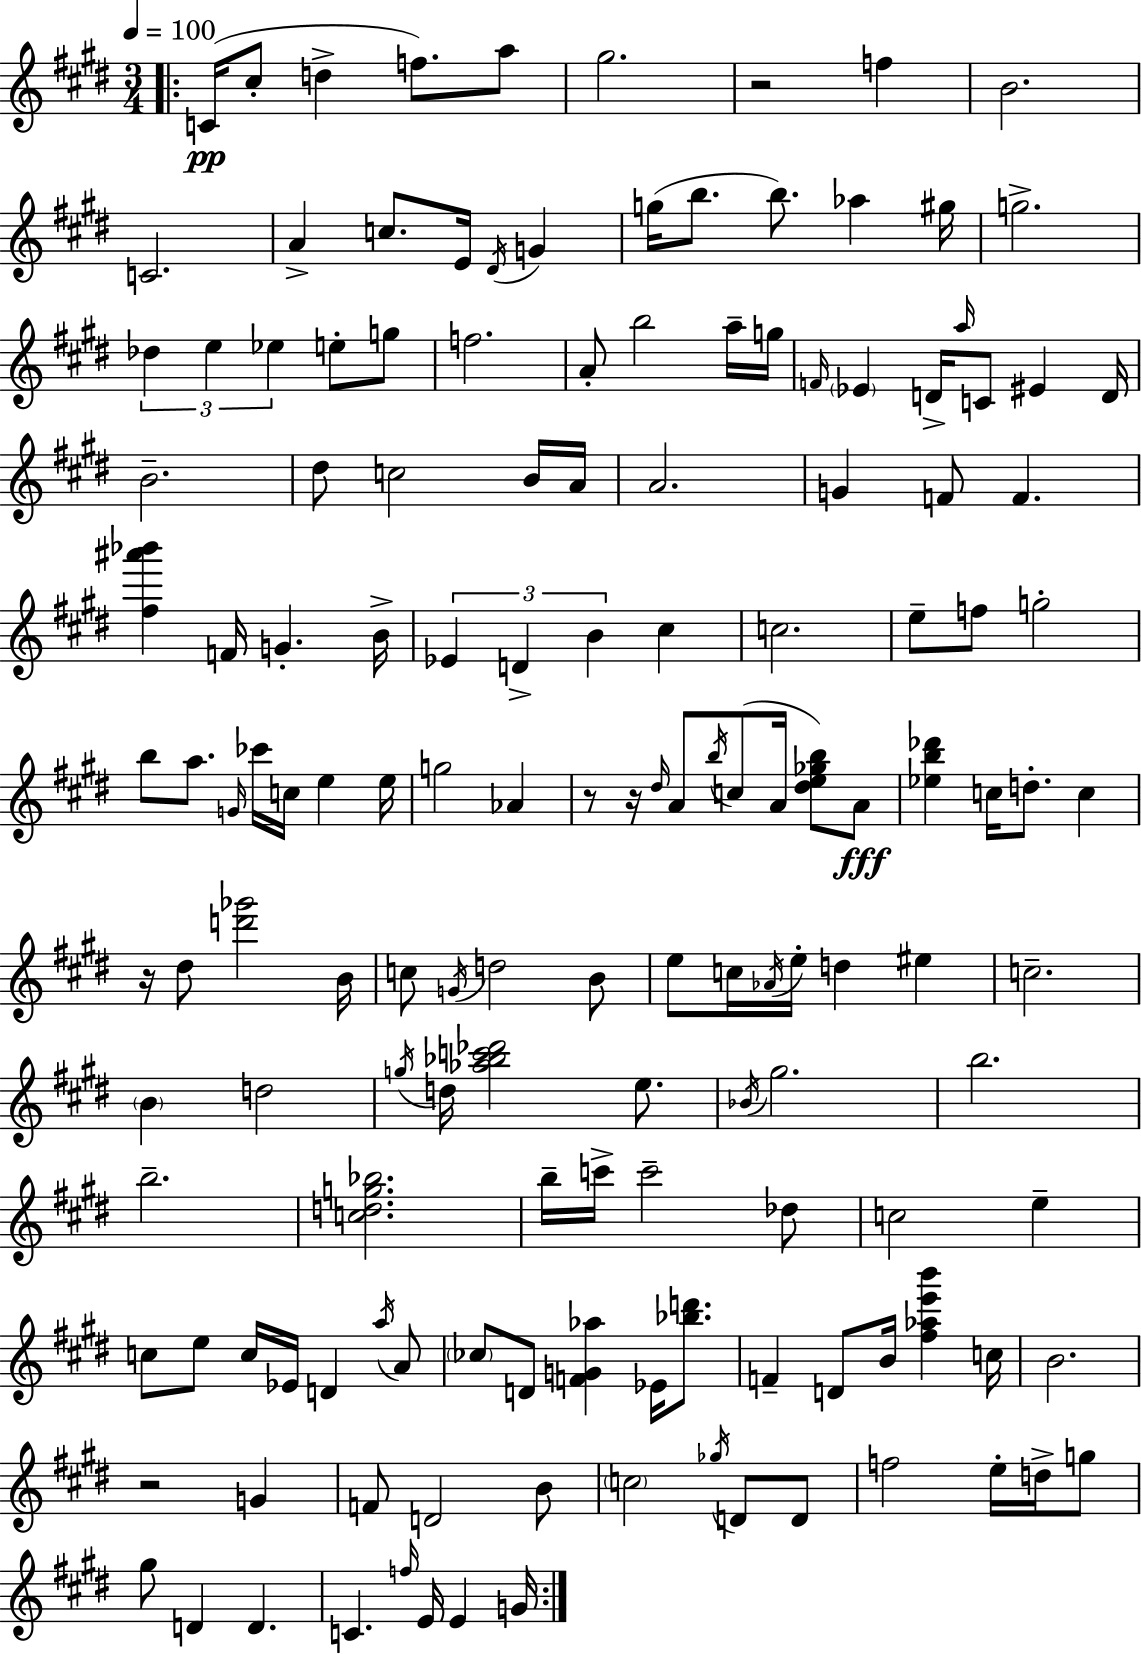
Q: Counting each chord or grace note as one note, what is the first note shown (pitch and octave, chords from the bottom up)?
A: C4